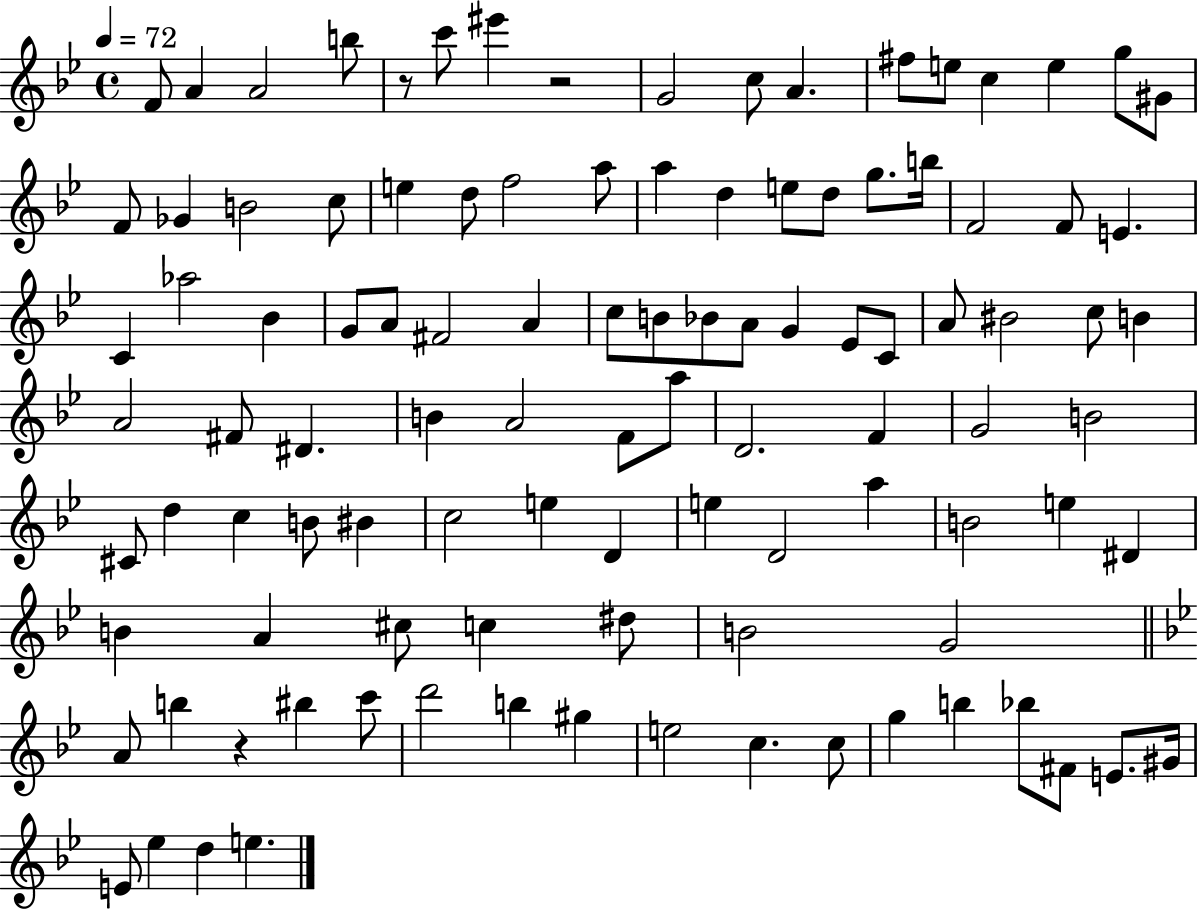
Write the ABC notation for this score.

X:1
T:
M:C
L:1/8
Q:1/4=72
K:Bb
F A2 A4 =b | z c' ^e'2 z4 | G4 c A3 | ^f =e c2 =e2 g ^G |
F _G2 =B4 c | =e2 d f4 a | a2 d2 =e d g3/2 =b/2 | F4 F =E3 |
C2 _a4 B2 | G A ^F4 A2 | c =B _B A G2 E C | A ^B4 c =B2 |
A4 ^F ^D3 | =B2 A4 F a | D6 F2 | G4 =B4 |
^C d2 =c2 =B ^B2 | c4 =e2 D2 | =e2 D4 a2 | =B4 =e2 ^D2 |
=B2 A2 ^c =c2 ^d | =B4 G4 ||
K:Bb
A =b2 z2 ^b2 c' | d'4 =b2 ^g2 | =e4 c3 c | g2 =b2 _b ^F =E3/2 ^G/2 |
=E _e2 d2 =e3 |]